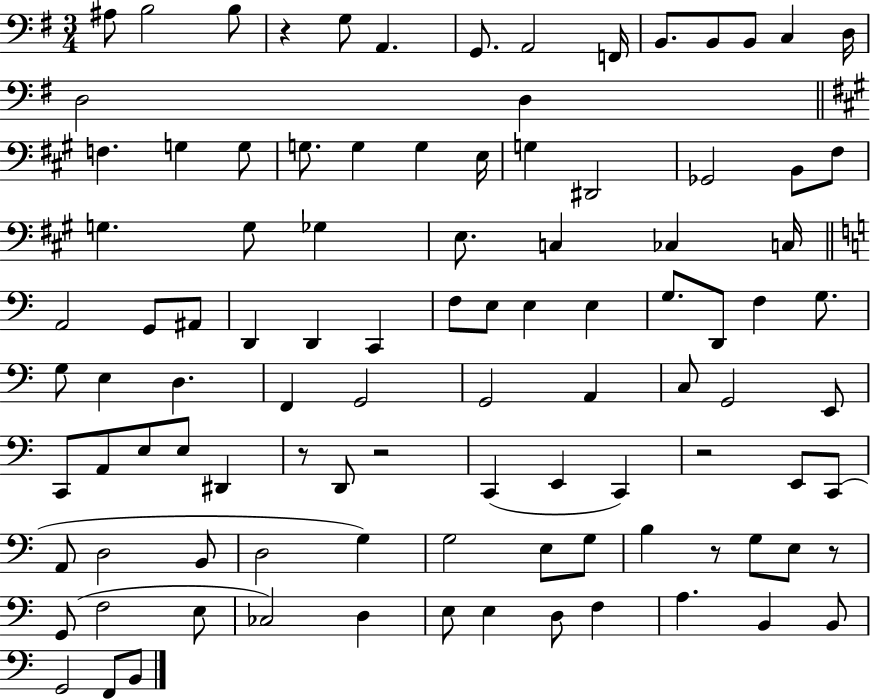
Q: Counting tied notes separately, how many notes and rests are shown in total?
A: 101